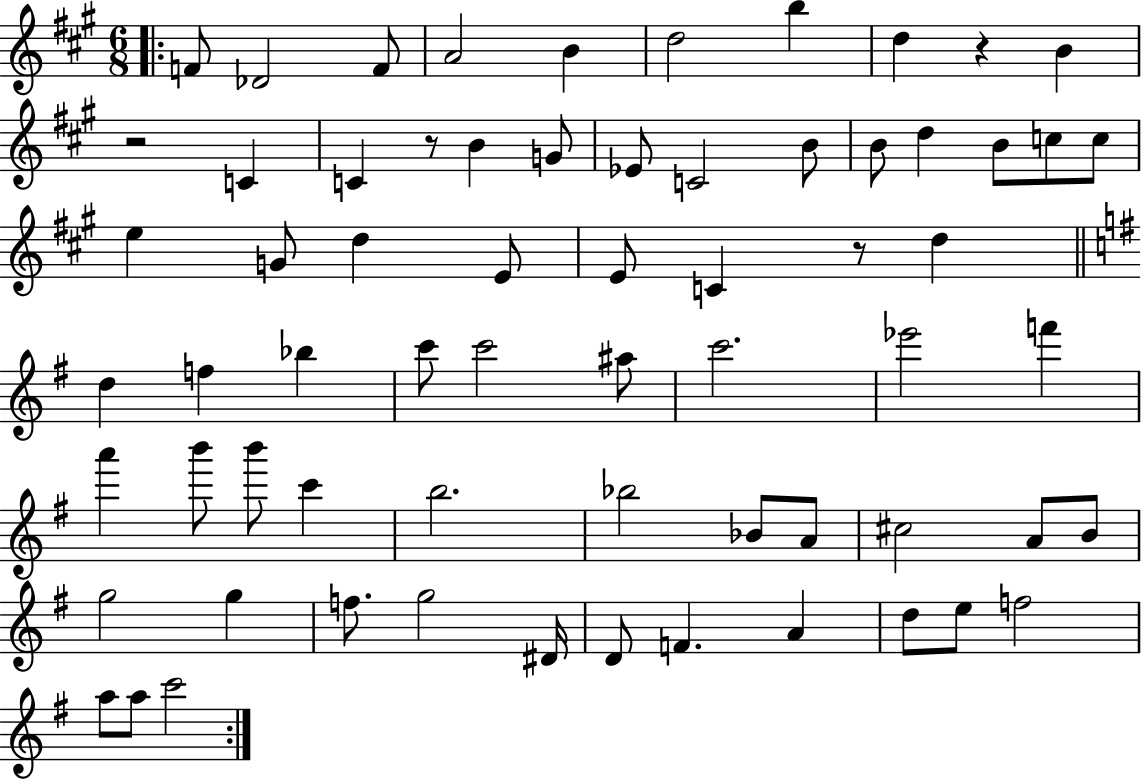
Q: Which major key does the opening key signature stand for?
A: A major